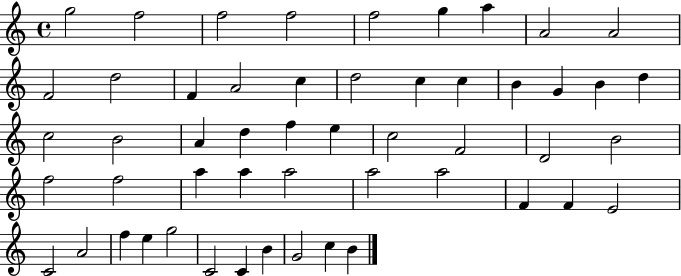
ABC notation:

X:1
T:
M:C
L:1/8
K:C
g4 f4 | f4 f4 | f4 g2 a2 | A4 A4 |
F4 d4 | F2 A4 c2 | d4 c2 c2 | B2 G2 B2 d2 |
c4 B4 | A2 d2 f2 e2 | c4 F4 | D4 B4 |
f4 f4 | a2 a2 a4 | a4 a4 | F2 F2 E4 |
C4 A4 | f2 e2 g4 | C4 C2 B2 | G4 c2 B2 |]